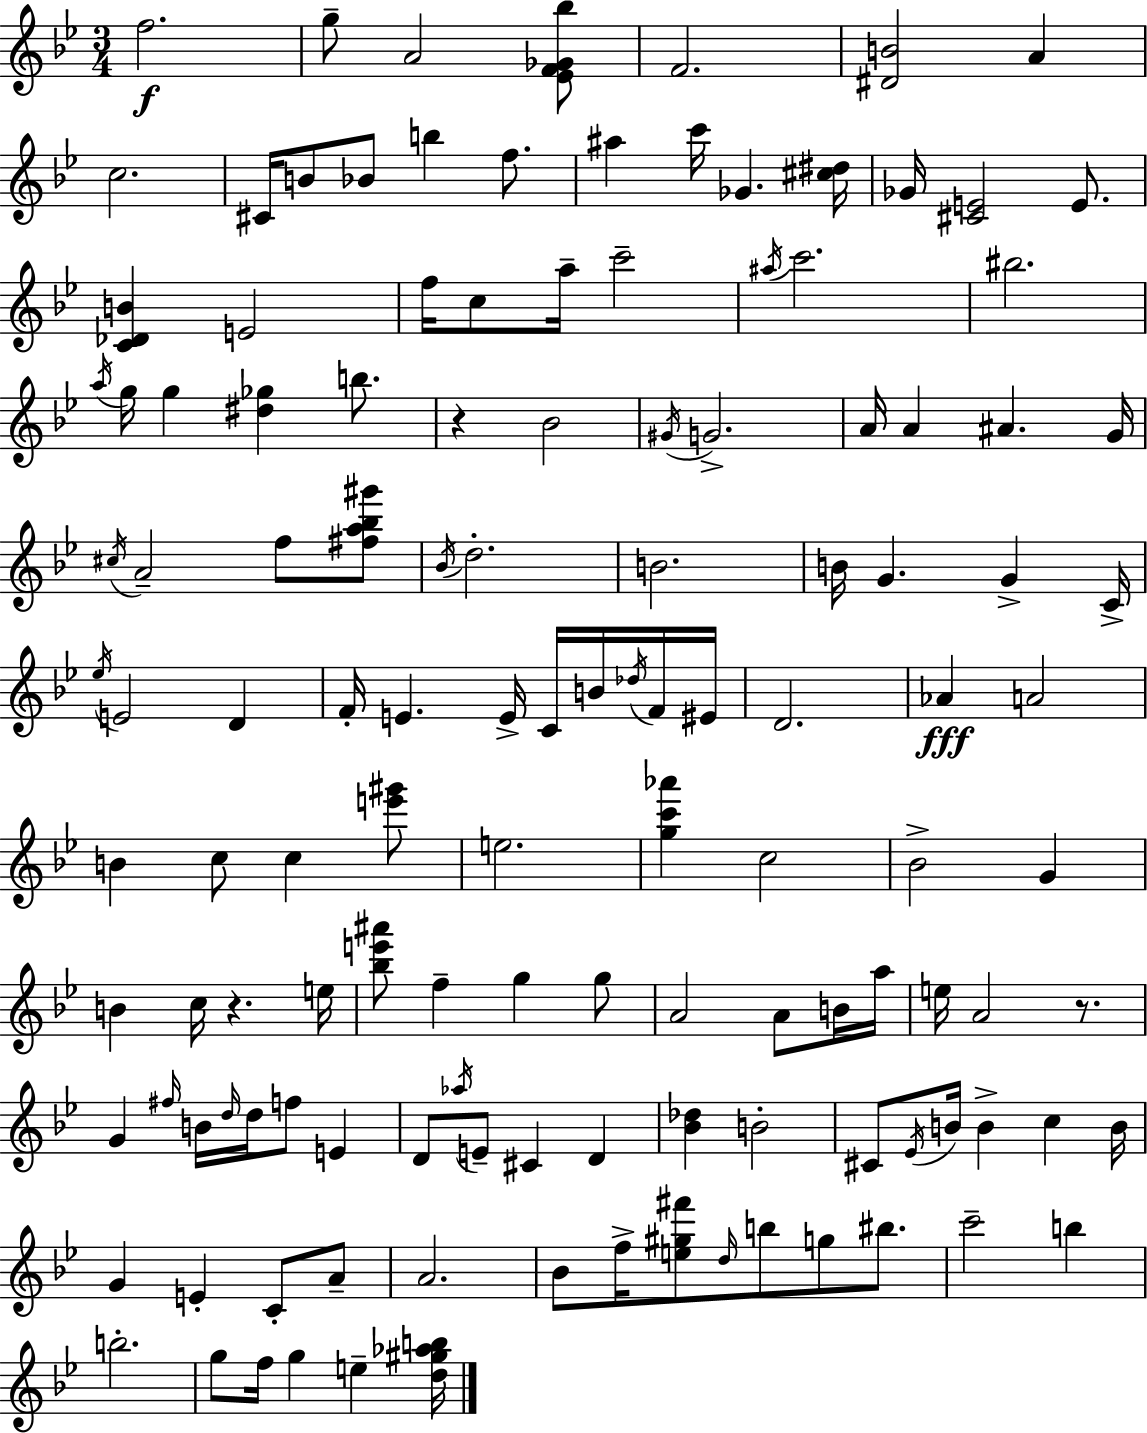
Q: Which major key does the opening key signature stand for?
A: Bb major